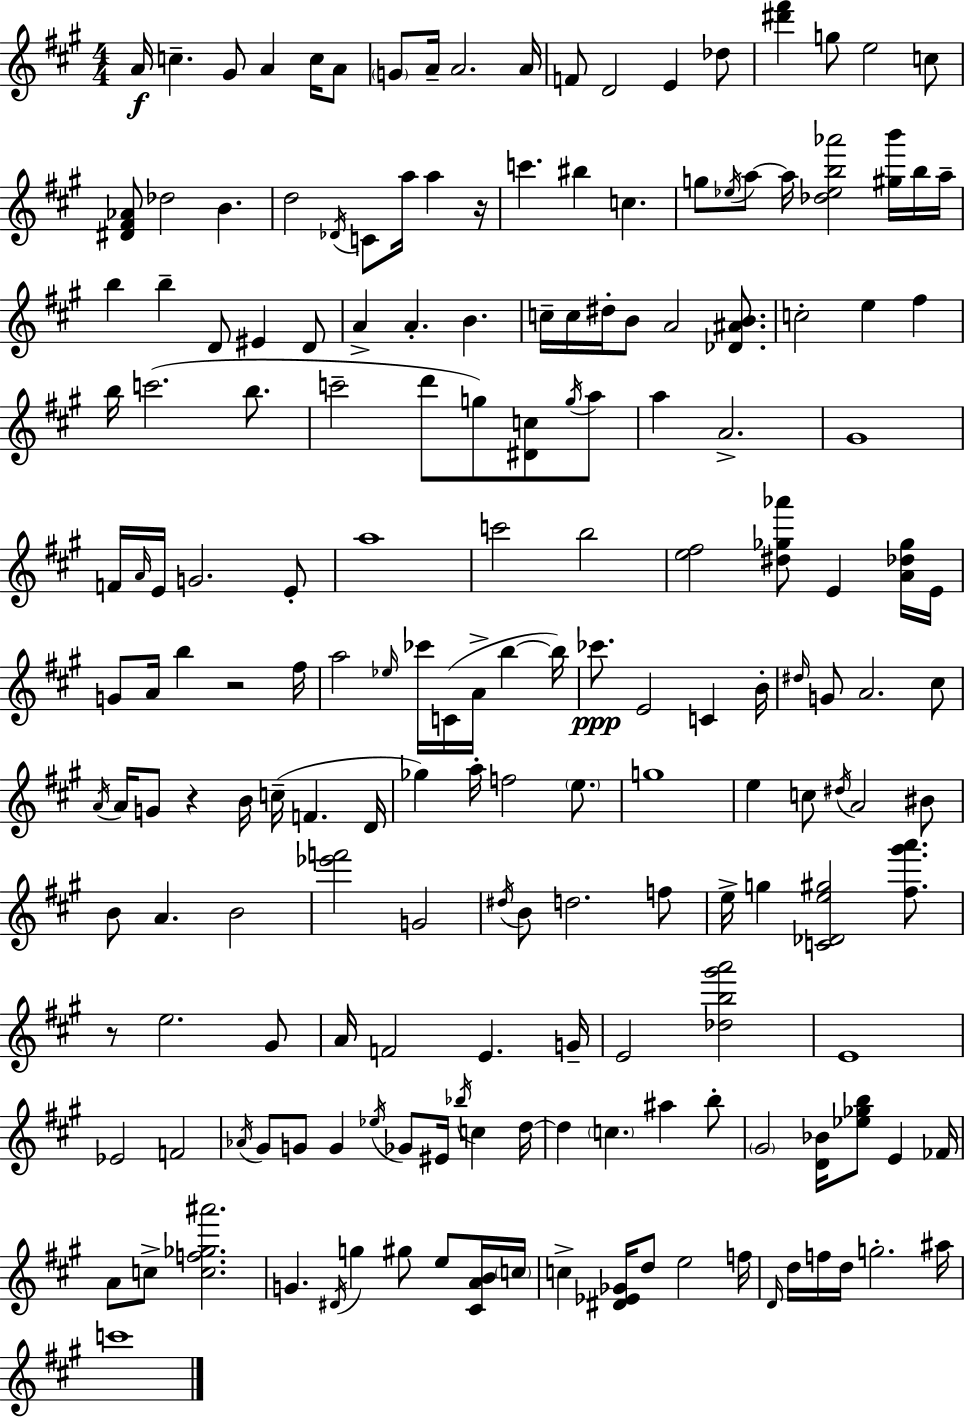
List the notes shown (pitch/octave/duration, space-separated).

A4/s C5/q. G#4/e A4/q C5/s A4/e G4/e A4/s A4/h. A4/s F4/e D4/h E4/q Db5/e [D#6,F#6]/q G5/e E5/h C5/e [D#4,F#4,Ab4]/e Db5/h B4/q. D5/h {Db4/s} C4/e A5/s A5/q R/s C6/q. B#5/q C5/q. G5/e {Eb5/s} A5/e A5/s [Db5,Eb5,B5,Ab6]/h [G#5,B6]/s B5/s A5/s B5/q B5/q D4/e E#4/q D4/e A4/q A4/q. B4/q. C5/s C5/s D#5/s B4/e A4/h [Db4,A#4,B4]/e. C5/h E5/q F#5/q B5/s C6/h. B5/e. C6/h D6/e G5/e [D#4,C5]/e {G5/s} A5/e A5/q A4/h. G#4/w F4/s {A4/s} E4/s G4/h. E4/e A5/w C6/h B5/h [E5,F#5]/h [D#5,Gb5,Ab6]/e E4/q [A4,Db5,Gb5]/s E4/s G4/e A4/s B5/q R/h F#5/s A5/h {Eb5/s} Cb6/s C4/s A4/s B5/q B5/s Cb6/e. E4/h C4/q B4/s {D#5/s} G4/e A4/h. C#5/e {A4/s} A4/s G4/e R/q B4/s C5/s F4/q. D4/s Gb5/q A5/s F5/h E5/e. G5/w E5/q C5/e {D#5/s} A4/h B#4/e B4/e A4/q. B4/h [Eb6,F6]/h G4/h {D#5/s} B4/e D5/h. F5/e E5/s G5/q [C4,Db4,E5,G#5]/h [F#5,G#6,A6]/e. R/e E5/h. G#4/e A4/s F4/h E4/q. G4/s E4/h [Db5,B5,G#6,A6]/h E4/w Eb4/h F4/h {Ab4/s} G#4/e G4/e G4/q {Eb5/s} Gb4/e E#4/s {Bb5/s} C5/q D5/s D5/q C5/q. A#5/q B5/e G#4/h [D4,Bb4]/s [Eb5,Gb5,B5]/e E4/q Fb4/s A4/e C5/e [C5,F5,Gb5,A#6]/h. G4/q. {D#4/s} G5/q G#5/e E5/e [C#4,A4,B4]/s C5/s C5/q [D#4,Eb4,Gb4]/s D5/e E5/h F5/s {D4/s} D5/s F5/s D5/s G5/h. A#5/s C6/w